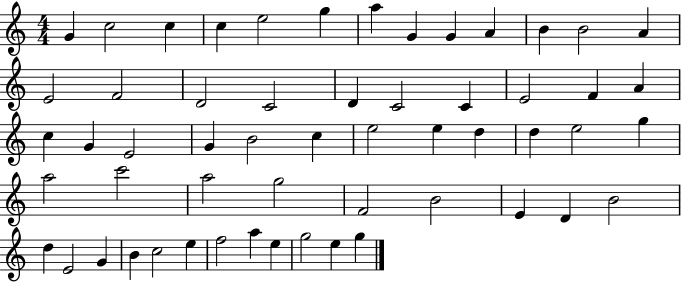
{
  \clef treble
  \numericTimeSignature
  \time 4/4
  \key c \major
  g'4 c''2 c''4 | c''4 e''2 g''4 | a''4 g'4 g'4 a'4 | b'4 b'2 a'4 | \break e'2 f'2 | d'2 c'2 | d'4 c'2 c'4 | e'2 f'4 a'4 | \break c''4 g'4 e'2 | g'4 b'2 c''4 | e''2 e''4 d''4 | d''4 e''2 g''4 | \break a''2 c'''2 | a''2 g''2 | f'2 b'2 | e'4 d'4 b'2 | \break d''4 e'2 g'4 | b'4 c''2 e''4 | f''2 a''4 e''4 | g''2 e''4 g''4 | \break \bar "|."
}